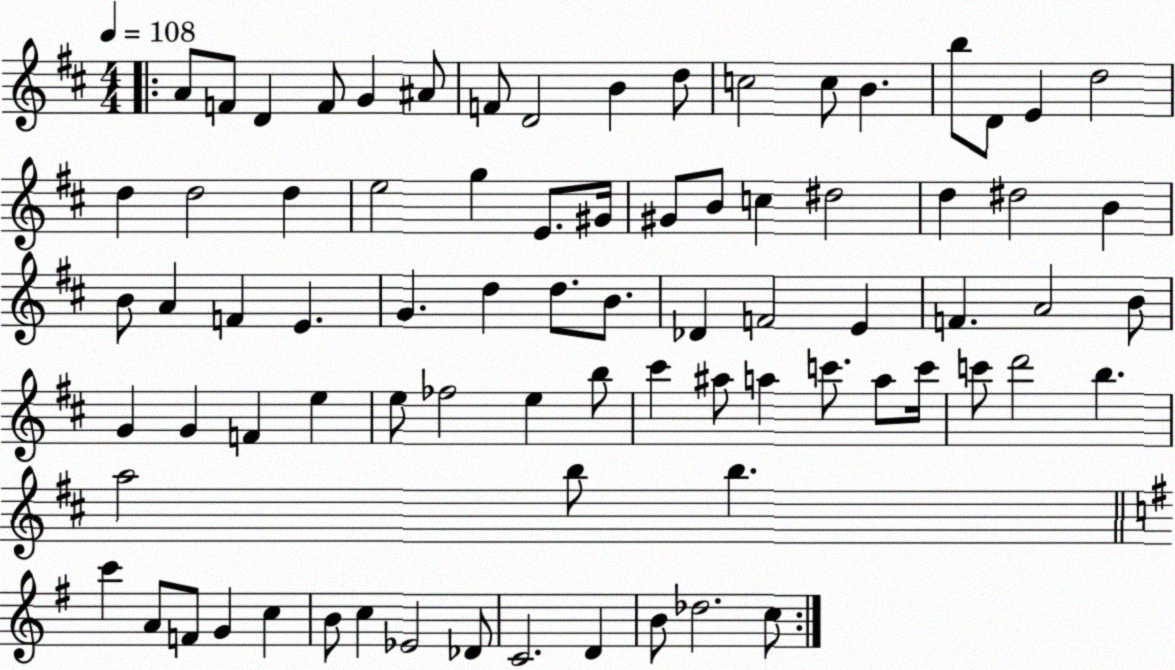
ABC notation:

X:1
T:
M:4/4
L:1/8
Q:1/4=108
K:D
|: A =F D2 =F G2 ^A | =F D4 B2 d | =c4 =c B3 | b D E2 d4 |
d2 d4 d2 | e4 g2 E3/2 ^G/2 | ^G B =c2 ^d4 | d2 ^d4 B2 |
B A2 =F2 E3 | G3 d2 d3/2 B3/2 | _D2 =F4 E2 | =F3 A4 B |
G2 G2 =F2 e2 | e _f4 e2 b | c'2 ^a =a2 =c'3/2 =a =c'/2 | =c' d'4 b3 |
a4 b b3 ||
K:G
c'2 A =F G2 c2 | B c2 _E4 _D | C6 D2 | B _d6 c :|